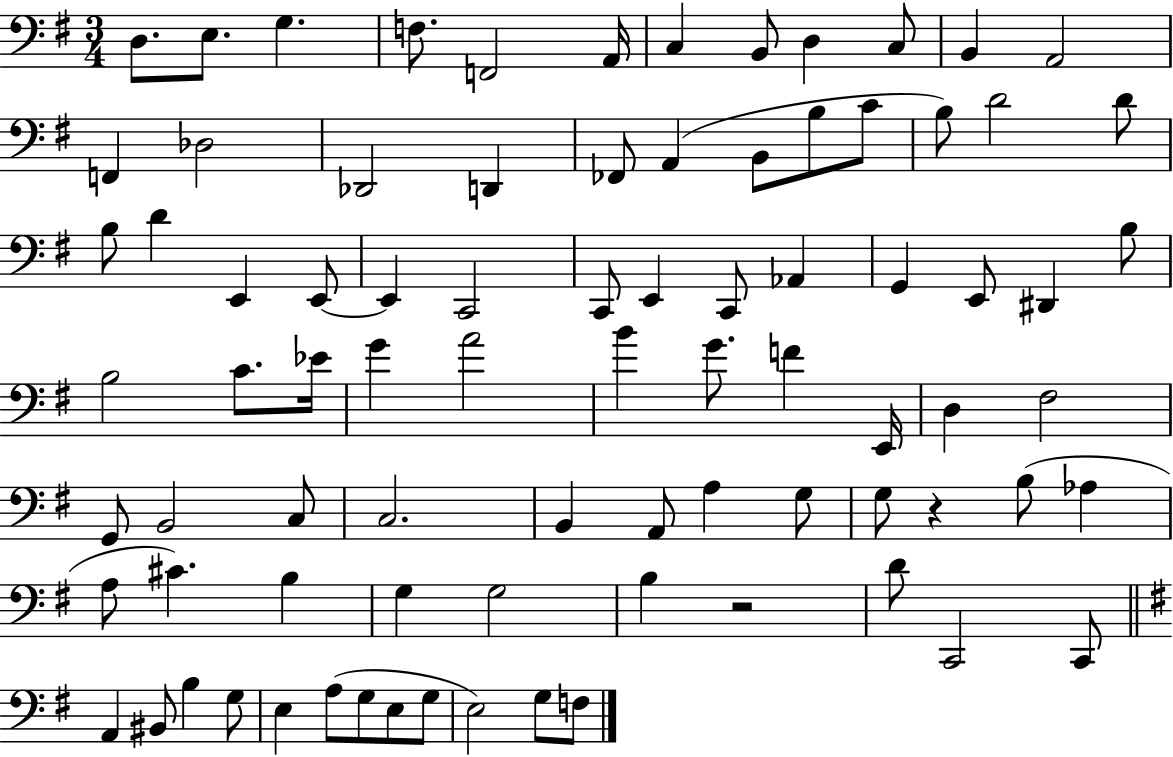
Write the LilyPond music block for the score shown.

{
  \clef bass
  \numericTimeSignature
  \time 3/4
  \key g \major
  d8. e8. g4. | f8. f,2 a,16 | c4 b,8 d4 c8 | b,4 a,2 | \break f,4 des2 | des,2 d,4 | fes,8 a,4( b,8 b8 c'8 | b8) d'2 d'8 | \break b8 d'4 e,4 e,8~ | e,4 c,2 | c,8 e,4 c,8 aes,4 | g,4 e,8 dis,4 b8 | \break b2 c'8. ees'16 | g'4 a'2 | b'4 g'8. f'4 e,16 | d4 fis2 | \break g,8 b,2 c8 | c2. | b,4 a,8 a4 g8 | g8 r4 b8( aes4 | \break a8 cis'4.) b4 | g4 g2 | b4 r2 | d'8 c,2 c,8 | \break \bar "||" \break \key g \major a,4 bis,8 b4 g8 | e4 a8( g8 e8 g8 | e2) g8 f8 | \bar "|."
}